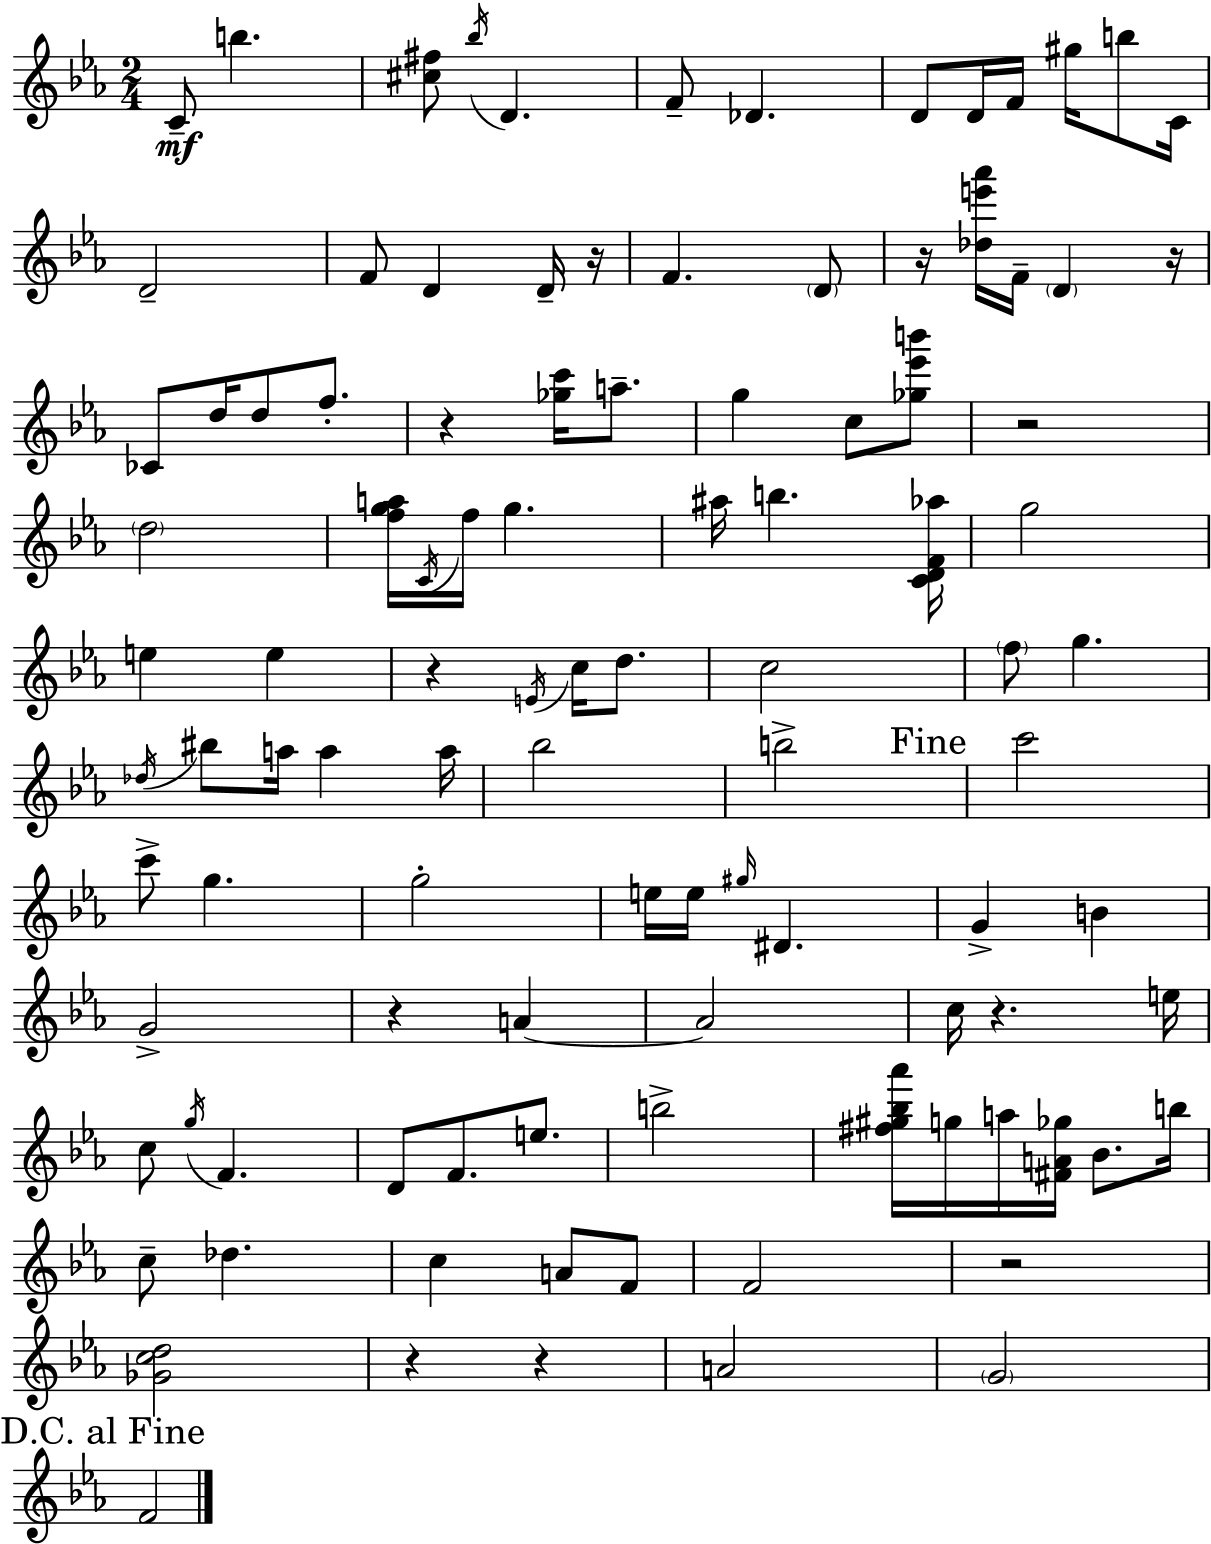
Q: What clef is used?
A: treble